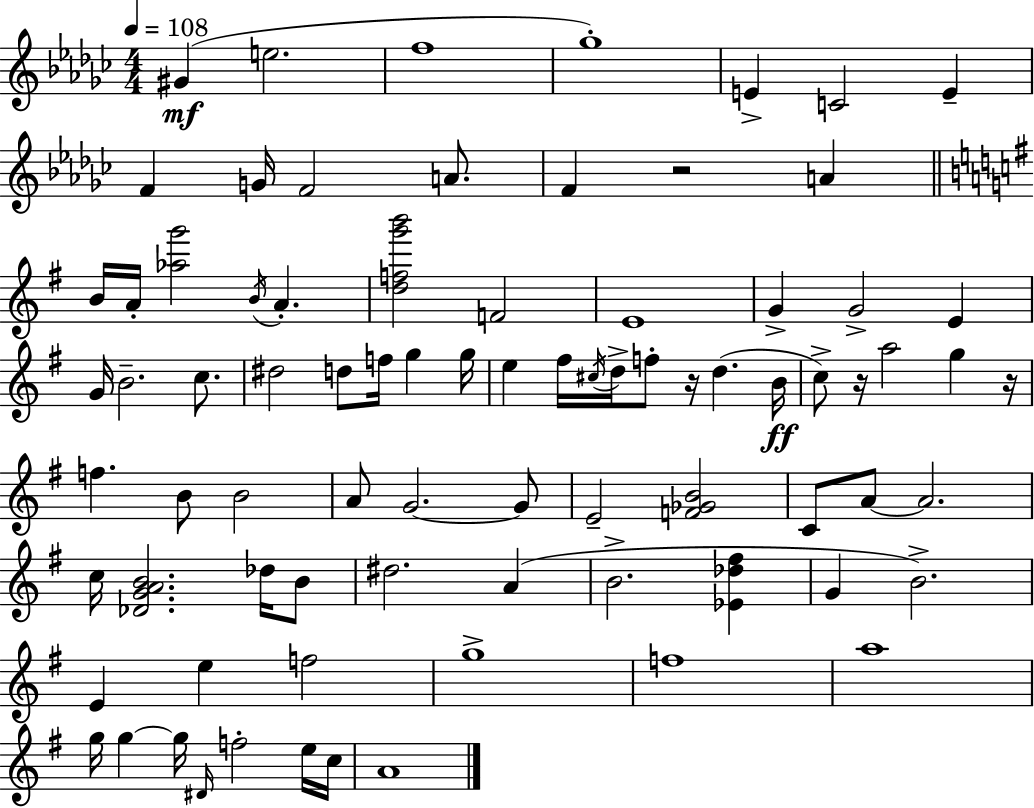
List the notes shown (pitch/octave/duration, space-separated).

G#4/q E5/h. F5/w Gb5/w E4/q C4/h E4/q F4/q G4/s F4/h A4/e. F4/q R/h A4/q B4/s A4/s [Ab5,G6]/h {B4/s} A4/q. [D5,F5,G6,B6]/h F4/h E4/w G4/q G4/h E4/q G4/s B4/h. C5/e. D#5/h D5/e F5/s G5/q G5/s E5/q F#5/s {C#5/s} D5/s F5/e R/s D5/q. B4/s C5/e R/s A5/h G5/q R/s F5/q. B4/e B4/h A4/e G4/h. G4/e E4/h [F4,Gb4,B4]/h C4/e A4/e A4/h. C5/s [Db4,G4,A4,B4]/h. Db5/s B4/e D#5/h. A4/q B4/h. [Eb4,Db5,F#5]/q G4/q B4/h. E4/q E5/q F5/h G5/w F5/w A5/w G5/s G5/q G5/s {D#4/s} F5/h E5/s C5/s A4/w